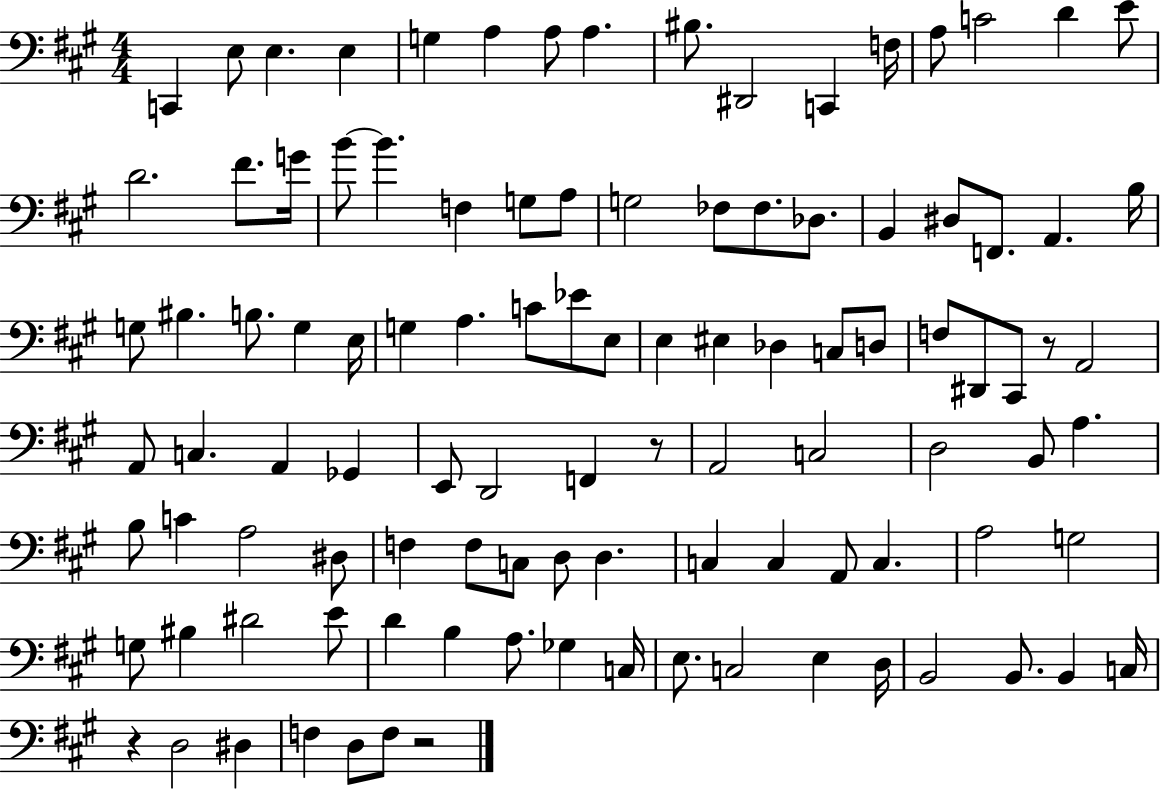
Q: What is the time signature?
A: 4/4